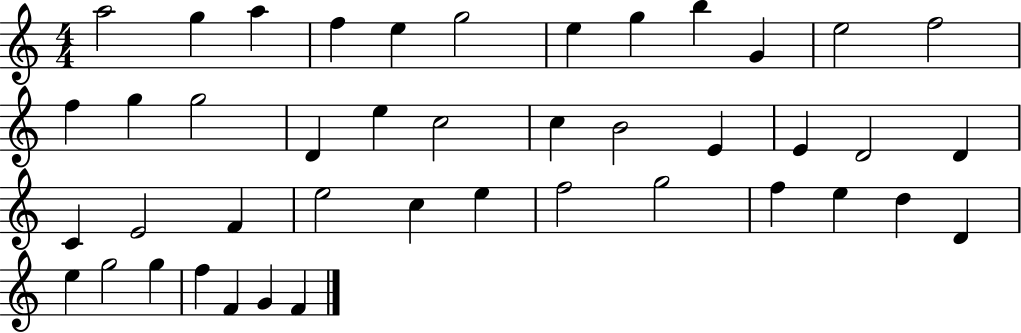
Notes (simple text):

A5/h G5/q A5/q F5/q E5/q G5/h E5/q G5/q B5/q G4/q E5/h F5/h F5/q G5/q G5/h D4/q E5/q C5/h C5/q B4/h E4/q E4/q D4/h D4/q C4/q E4/h F4/q E5/h C5/q E5/q F5/h G5/h F5/q E5/q D5/q D4/q E5/q G5/h G5/q F5/q F4/q G4/q F4/q